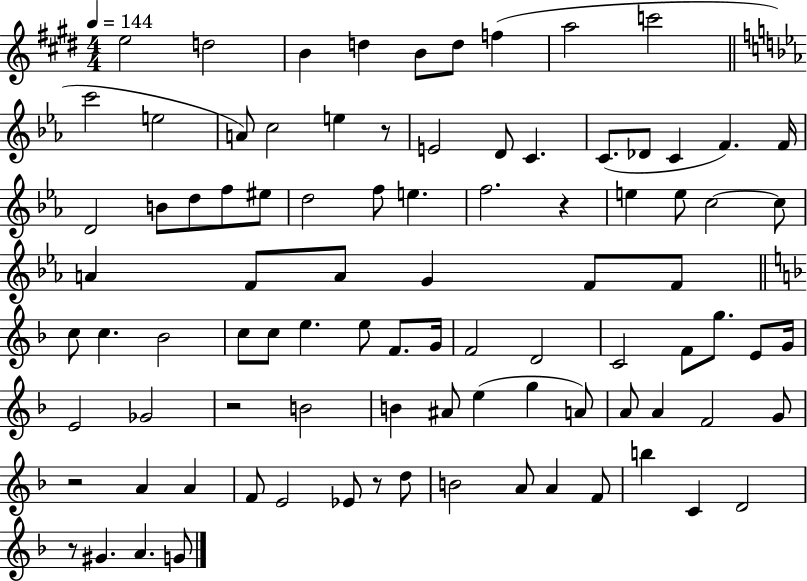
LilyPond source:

{
  \clef treble
  \numericTimeSignature
  \time 4/4
  \key e \major
  \tempo 4 = 144
  e''2 d''2 | b'4 d''4 b'8 d''8 f''4( | a''2 c'''2 | \bar "||" \break \key ees \major c'''2 e''2 | a'8) c''2 e''4 r8 | e'2 d'8 c'4. | c'8.( des'8 c'4 f'4.) f'16 | \break d'2 b'8 d''8 f''8 eis''8 | d''2 f''8 e''4. | f''2. r4 | e''4 e''8 c''2~ c''8 | \break a'4 f'8 a'8 g'4 f'8 f'8 | \bar "||" \break \key f \major c''8 c''4. bes'2 | c''8 c''8 e''4. e''8 f'8. g'16 | f'2 d'2 | c'2 f'8 g''8. e'8 g'16 | \break e'2 ges'2 | r2 b'2 | b'4 ais'8 e''4( g''4 a'8) | a'8 a'4 f'2 g'8 | \break r2 a'4 a'4 | f'8 e'2 ees'8 r8 d''8 | b'2 a'8 a'4 f'8 | b''4 c'4 d'2 | \break r8 gis'4. a'4. g'8 | \bar "|."
}